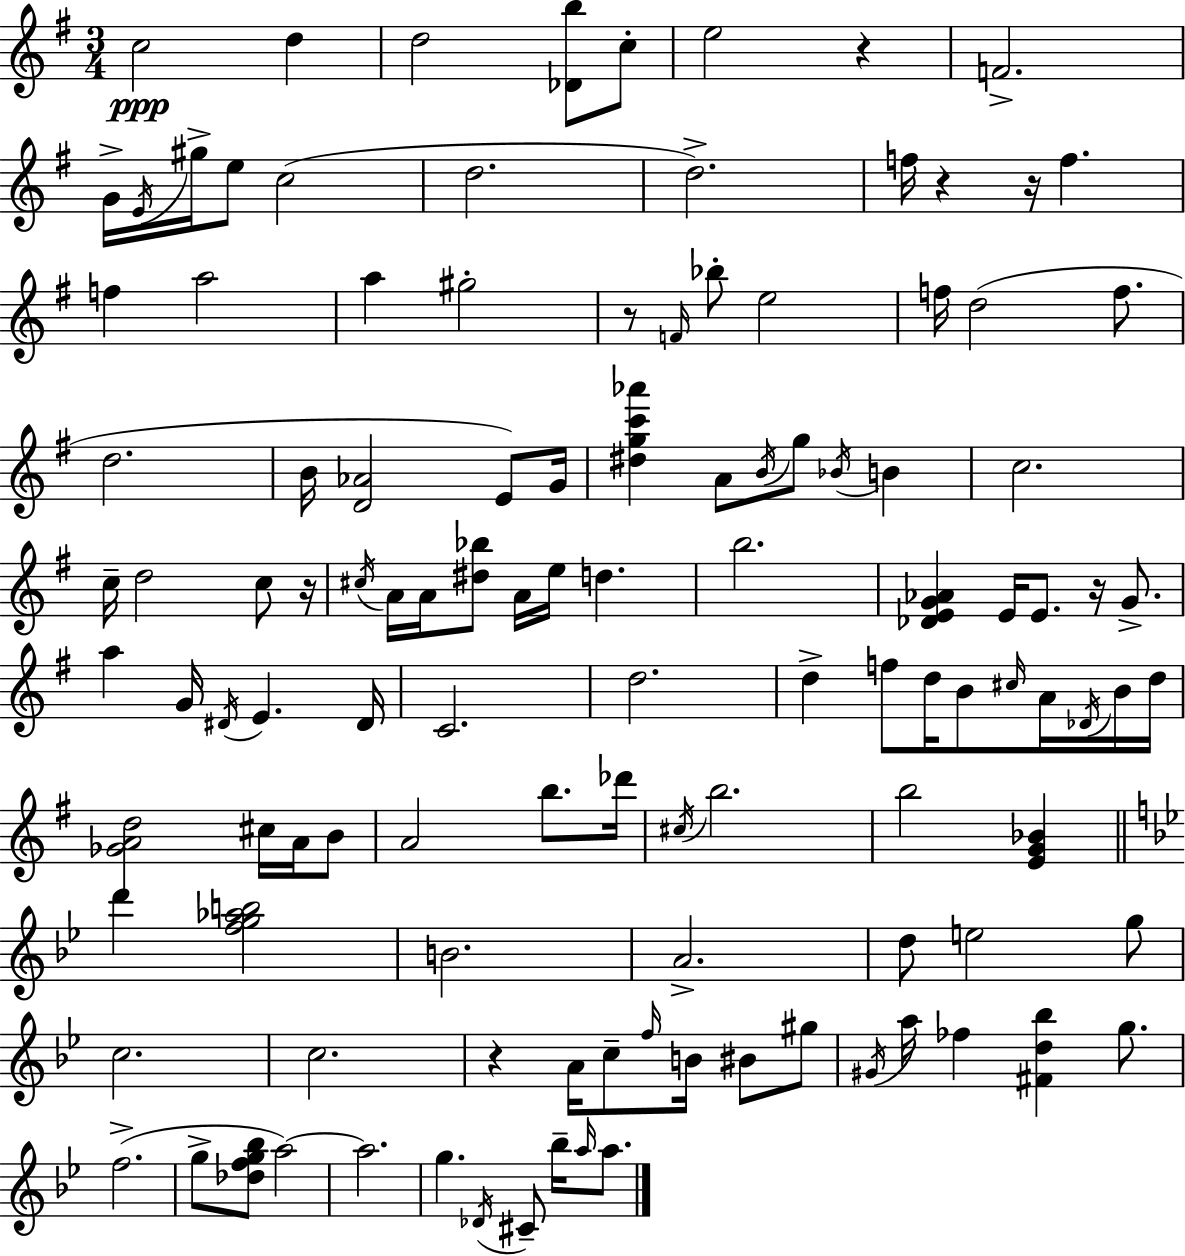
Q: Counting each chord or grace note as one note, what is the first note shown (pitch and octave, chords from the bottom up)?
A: C5